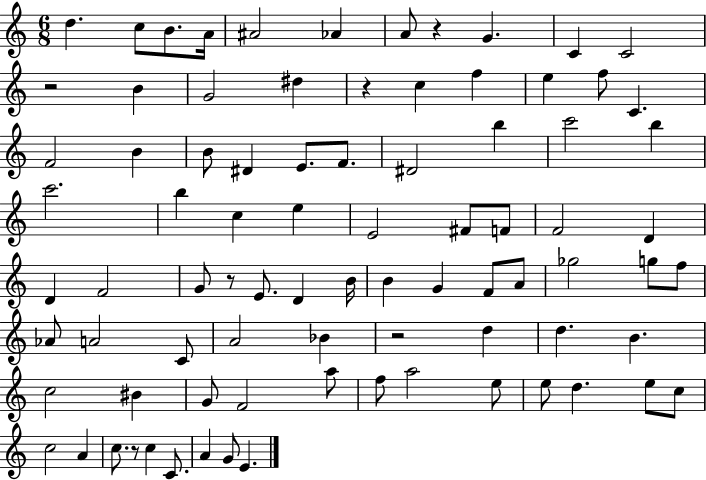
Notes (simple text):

D5/q. C5/e B4/e. A4/s A#4/h Ab4/q A4/e R/q G4/q. C4/q C4/h R/h B4/q G4/h D#5/q R/q C5/q F5/q E5/q F5/e C4/q. F4/h B4/q B4/e D#4/q E4/e. F4/e. D#4/h B5/q C6/h B5/q C6/h. B5/q C5/q E5/q E4/h F#4/e F4/e F4/h D4/q D4/q F4/h G4/e R/e E4/e. D4/q B4/s B4/q G4/q F4/e A4/e Gb5/h G5/e F5/e Ab4/e A4/h C4/e A4/h Bb4/q R/h D5/q D5/q. B4/q. C5/h B#4/q G4/e F4/h A5/e F5/e A5/h E5/e E5/e D5/q. E5/e C5/e C5/h A4/q C5/e. R/e C5/q C4/e. A4/q G4/e E4/q.